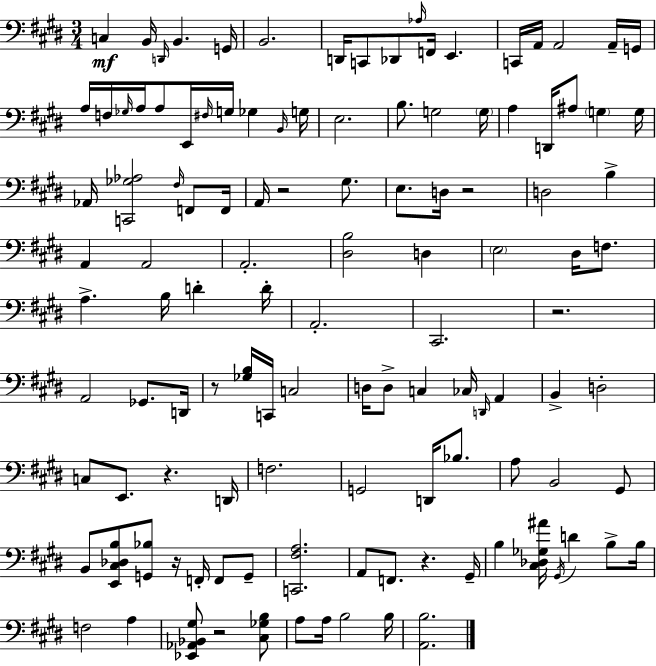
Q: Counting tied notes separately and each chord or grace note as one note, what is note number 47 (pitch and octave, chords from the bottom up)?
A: D3